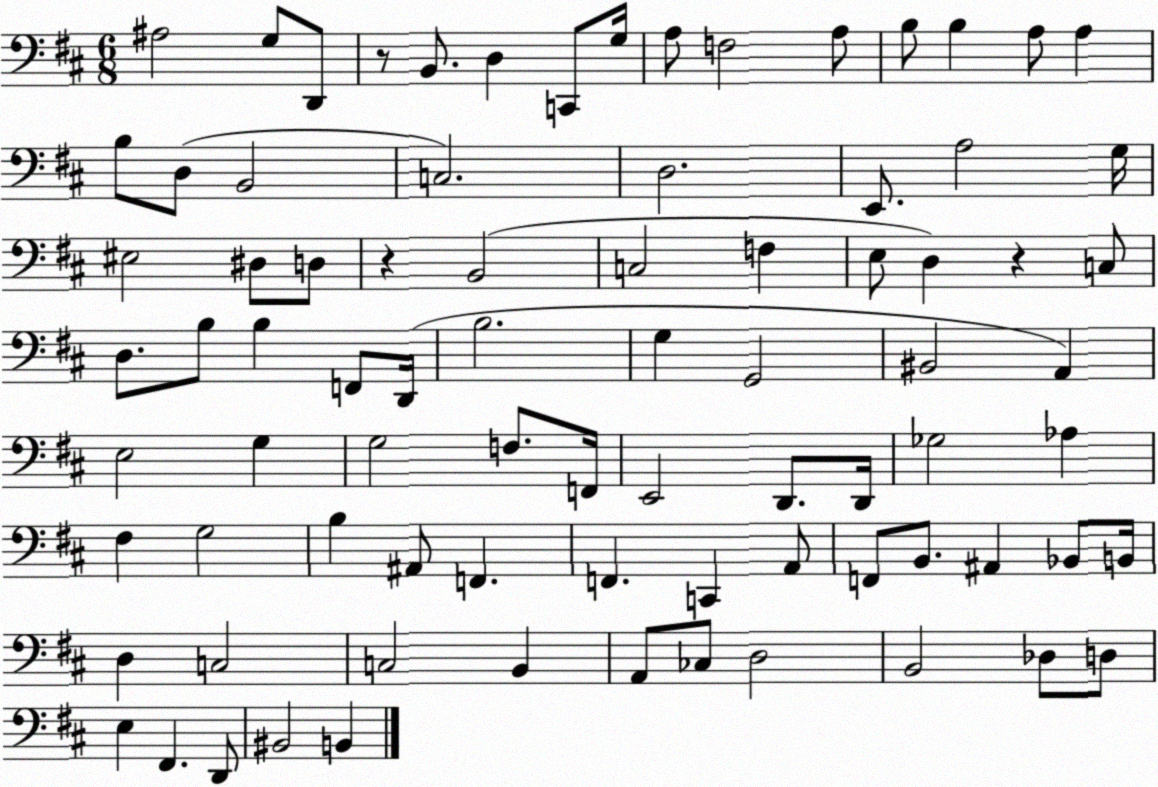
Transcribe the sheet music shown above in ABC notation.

X:1
T:
M:6/8
L:1/8
K:D clef=bass
^A,4 G, D,, | z B,,3/2 D,2 =C,, G,/2 | A, =F,4 A, | B, B,2 A, A,2 |
B, (D, B,,4 | =C,6) | D,6 | E,,3/2 A,4 G,/2 |
^E,4 ^D, =D, | z2 (B,,4 | =C,4 =F,2 | E, D,2) z2 =C, |
D,3/2 B, B,2 =F,, (D,,/2 | B,6 | G,2 G,,4 | ^B,,4 A,,2) |
E,4 G,2 | G,4 =F,3/2 =F,,/2 | E,,4 D,,3/2 D,,/2 | _G,4 _A,2 |
F,2 G,4 | B,2 ^A,, =F,,3 | =F,,3 =C,,2 A,, | =F,, B,,3/2 ^A,,2 _B,, =B,,/2 |
D,2 =C,4 | =C,4 B,,2 | A,, _C, D,4 | B,,4 _D, =D, |
E,2 F,,3 D,, | ^B,,4 =B,,2 |]